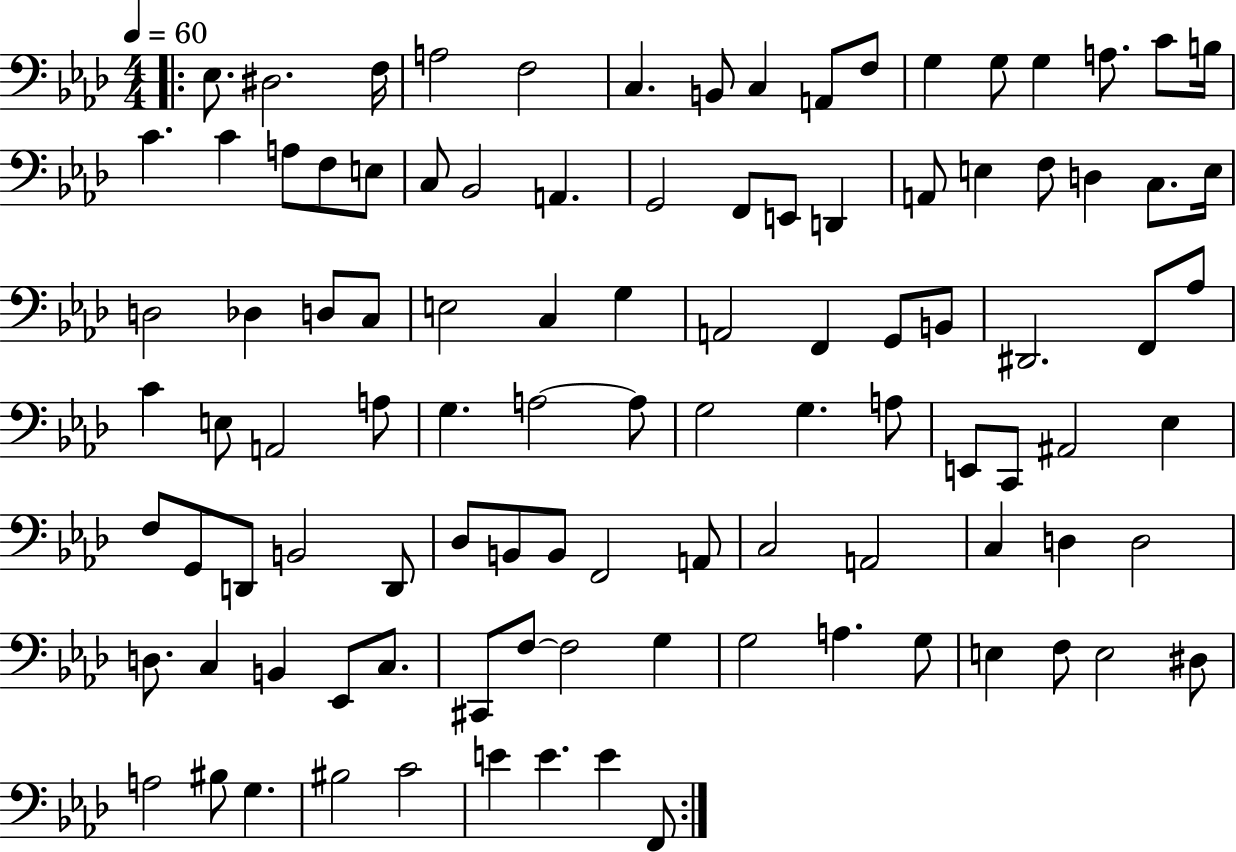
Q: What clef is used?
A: bass